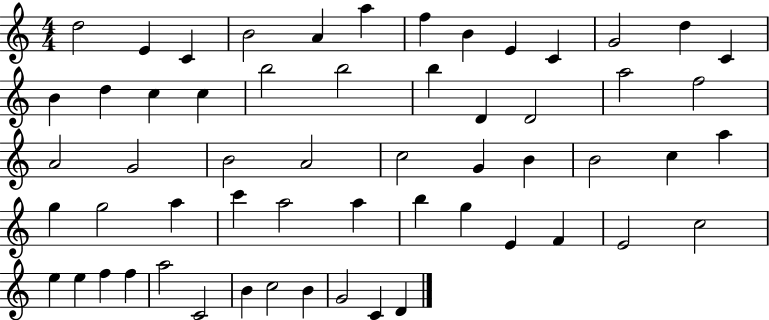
X:1
T:
M:4/4
L:1/8
K:C
d4 E2 C2 | B4 A2 a2 | f2 B2 E2 C2 | G4 d2 C2 |
B2 d2 c2 c2 | b4 b4 | b2 D2 D4 | a4 f4 |
A4 G4 | B4 A4 | c4 G2 B2 | B4 c2 a2 |
g2 g4 a2 | c'2 a4 a2 | b2 g2 E2 F2 | E4 c4 |
e2 e2 f2 f2 | a4 C4 | B2 c4 B2 | G4 C2 D2 |]